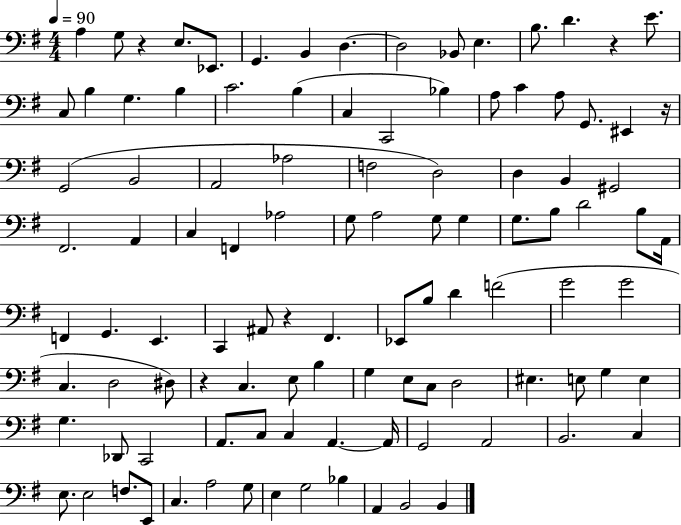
A3/q G3/e R/q E3/e. Eb2/e. G2/q. B2/q D3/q. D3/h Bb2/e E3/q. B3/e. D4/q. R/q E4/e. C3/e B3/q G3/q. B3/q C4/h. B3/q C3/q C2/h Bb3/q A3/e C4/q A3/e G2/e. E#2/q R/s G2/h B2/h A2/h Ab3/h F3/h D3/h D3/q B2/q G#2/h F#2/h. A2/q C3/q F2/q Ab3/h G3/e A3/h G3/e G3/q G3/e. B3/e D4/h B3/e A2/s F2/q G2/q. E2/q. C2/q A#2/e R/q F#2/q. Eb2/e B3/e D4/q F4/h G4/h G4/h C3/q. D3/h D#3/e R/q C3/q. E3/e B3/q G3/q E3/e C3/e D3/h E#3/q. E3/e G3/q E3/q G3/q. Db2/e C2/h A2/e. C3/e C3/q A2/q. A2/s G2/h A2/h B2/h. C3/q E3/e. E3/h F3/e. E2/e C3/q. A3/h G3/e E3/q G3/h Bb3/q A2/q B2/h B2/q